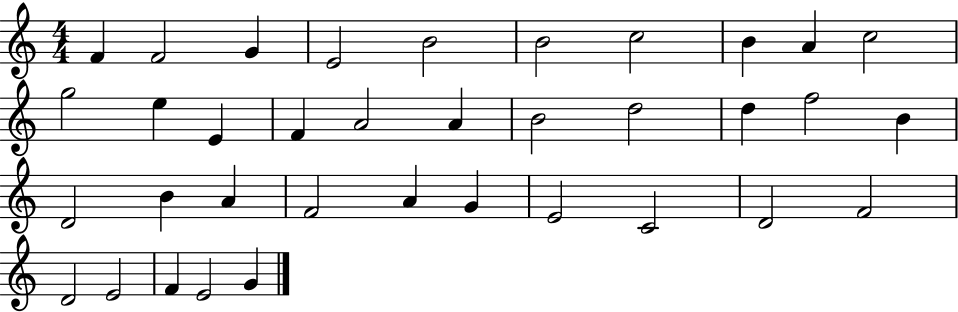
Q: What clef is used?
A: treble